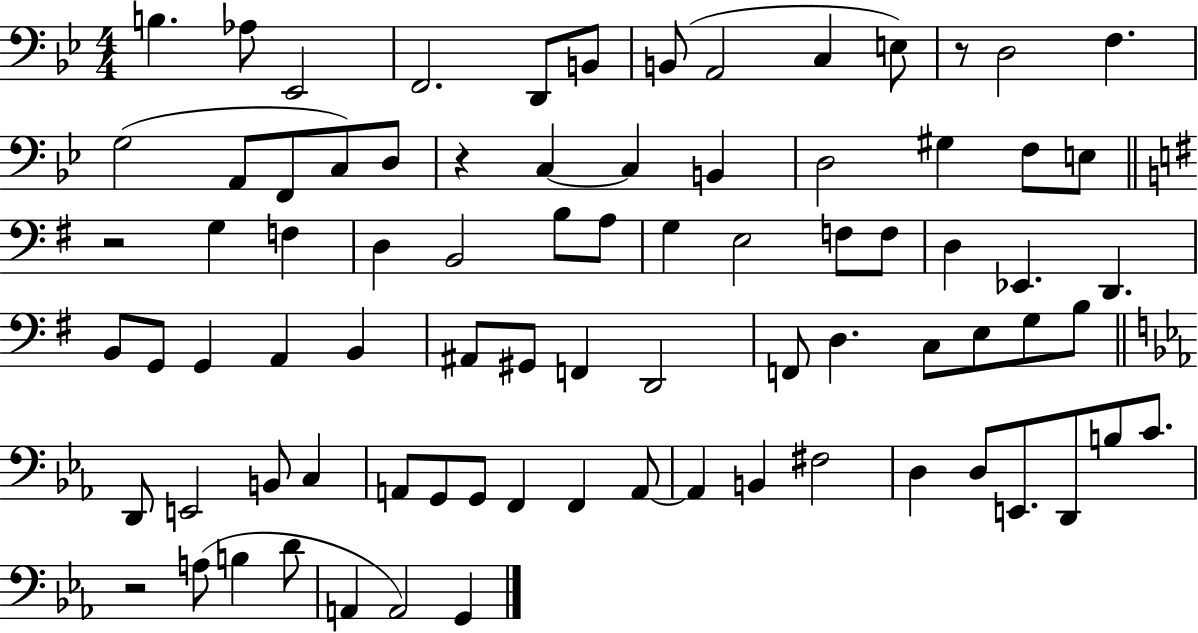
B3/q. Ab3/e Eb2/h F2/h. D2/e B2/e B2/e A2/h C3/q E3/e R/e D3/h F3/q. G3/h A2/e F2/e C3/e D3/e R/q C3/q C3/q B2/q D3/h G#3/q F3/e E3/e R/h G3/q F3/q D3/q B2/h B3/e A3/e G3/q E3/h F3/e F3/e D3/q Eb2/q. D2/q. B2/e G2/e G2/q A2/q B2/q A#2/e G#2/e F2/q D2/h F2/e D3/q. C3/e E3/e G3/e B3/e D2/e E2/h B2/e C3/q A2/e G2/e G2/e F2/q F2/q A2/e A2/q B2/q F#3/h D3/q D3/e E2/e. D2/e B3/e C4/e. R/h A3/e B3/q D4/e A2/q A2/h G2/q